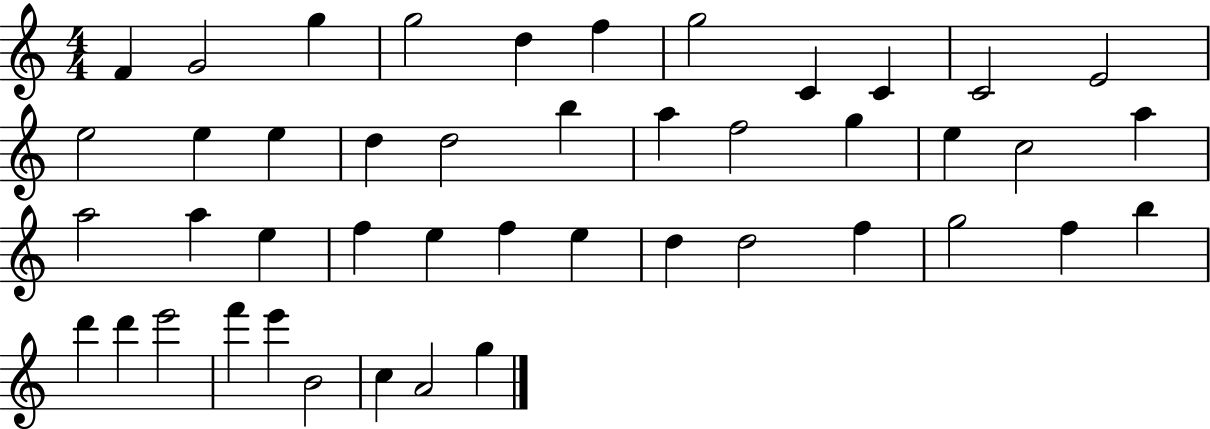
X:1
T:
M:4/4
L:1/8
K:C
F2 G4 g2 | g4 d2 f2 | g4 C2 C2 | C4 E4 |
e4 e2 e2 | d2 d4 b2 | a2 f4 g2 | e2 c4 a2 |
a4 a2 e2 | f2 e2 f2 e2 | d2 d4 f2 | g4 f2 b2 |
d'2 d'2 e'4 | f'2 e'2 B4 | c2 A4 g2 |]